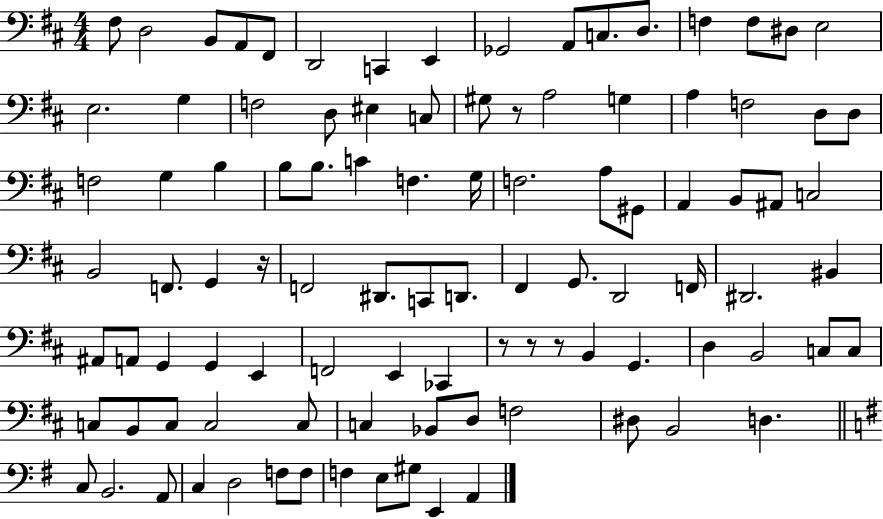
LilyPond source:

{
  \clef bass
  \numericTimeSignature
  \time 4/4
  \key d \major
  fis8 d2 b,8 a,8 fis,8 | d,2 c,4 e,4 | ges,2 a,8 c8. d8. | f4 f8 dis8 e2 | \break e2. g4 | f2 d8 eis4 c8 | gis8 r8 a2 g4 | a4 f2 d8 d8 | \break f2 g4 b4 | b8 b8. c'4 f4. g16 | f2. a8 gis,8 | a,4 b,8 ais,8 c2 | \break b,2 f,8. g,4 r16 | f,2 dis,8. c,8 d,8. | fis,4 g,8. d,2 f,16 | dis,2. bis,4 | \break ais,8 a,8 g,4 g,4 e,4 | f,2 e,4 ces,4 | r8 r8 r8 b,4 g,4. | d4 b,2 c8 c8 | \break c8 b,8 c8 c2 c8 | c4 bes,8 d8 f2 | dis8 b,2 d4. | \bar "||" \break \key g \major c8 b,2. a,8 | c4 d2 f8 f8 | f4 e8 gis8 e,4 a,4 | \bar "|."
}